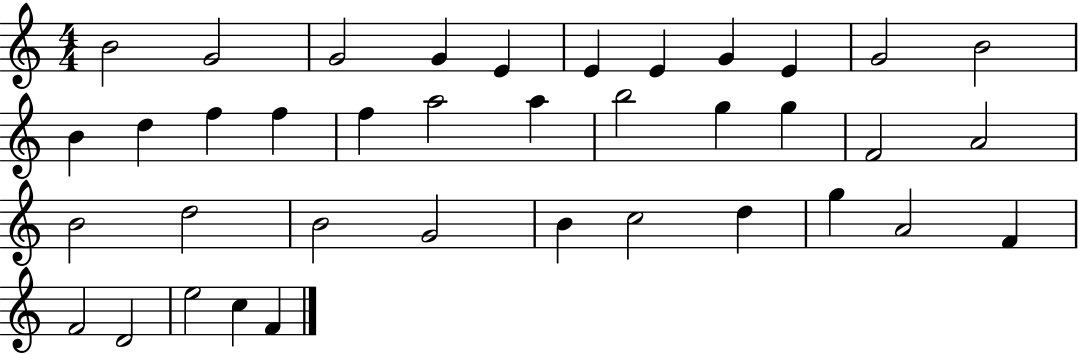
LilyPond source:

{
  \clef treble
  \numericTimeSignature
  \time 4/4
  \key c \major
  b'2 g'2 | g'2 g'4 e'4 | e'4 e'4 g'4 e'4 | g'2 b'2 | \break b'4 d''4 f''4 f''4 | f''4 a''2 a''4 | b''2 g''4 g''4 | f'2 a'2 | \break b'2 d''2 | b'2 g'2 | b'4 c''2 d''4 | g''4 a'2 f'4 | \break f'2 d'2 | e''2 c''4 f'4 | \bar "|."
}